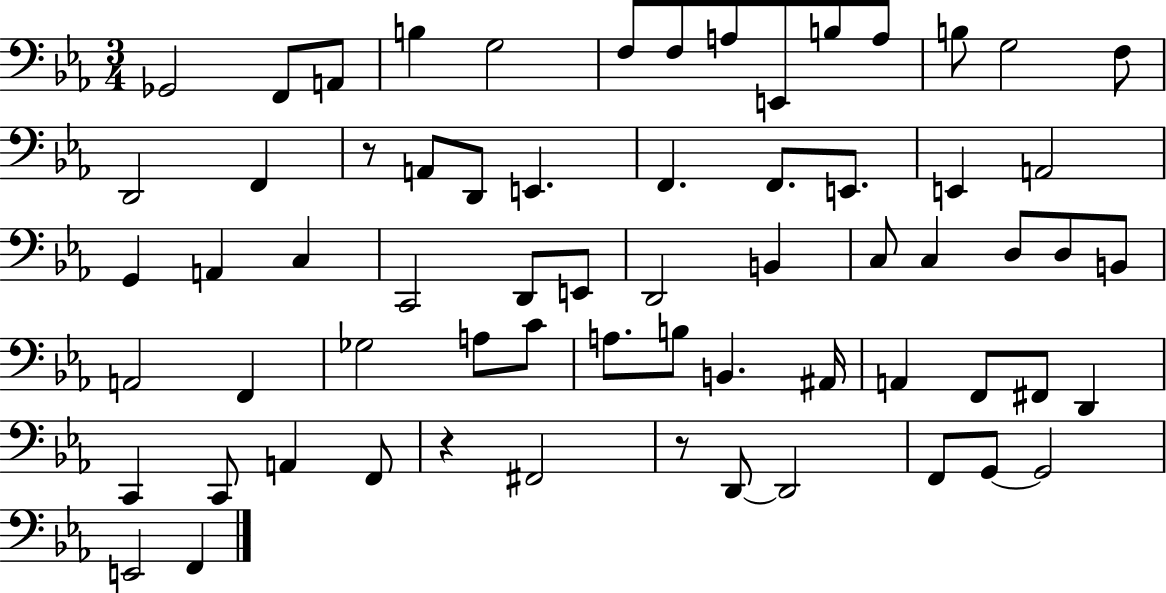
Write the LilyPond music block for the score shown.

{
  \clef bass
  \numericTimeSignature
  \time 3/4
  \key ees \major
  ges,2 f,8 a,8 | b4 g2 | f8 f8 a8 e,8 b8 a8 | b8 g2 f8 | \break d,2 f,4 | r8 a,8 d,8 e,4. | f,4. f,8. e,8. | e,4 a,2 | \break g,4 a,4 c4 | c,2 d,8 e,8 | d,2 b,4 | c8 c4 d8 d8 b,8 | \break a,2 f,4 | ges2 a8 c'8 | a8. b8 b,4. ais,16 | a,4 f,8 fis,8 d,4 | \break c,4 c,8 a,4 f,8 | r4 fis,2 | r8 d,8~ d,2 | f,8 g,8~ g,2 | \break e,2 f,4 | \bar "|."
}